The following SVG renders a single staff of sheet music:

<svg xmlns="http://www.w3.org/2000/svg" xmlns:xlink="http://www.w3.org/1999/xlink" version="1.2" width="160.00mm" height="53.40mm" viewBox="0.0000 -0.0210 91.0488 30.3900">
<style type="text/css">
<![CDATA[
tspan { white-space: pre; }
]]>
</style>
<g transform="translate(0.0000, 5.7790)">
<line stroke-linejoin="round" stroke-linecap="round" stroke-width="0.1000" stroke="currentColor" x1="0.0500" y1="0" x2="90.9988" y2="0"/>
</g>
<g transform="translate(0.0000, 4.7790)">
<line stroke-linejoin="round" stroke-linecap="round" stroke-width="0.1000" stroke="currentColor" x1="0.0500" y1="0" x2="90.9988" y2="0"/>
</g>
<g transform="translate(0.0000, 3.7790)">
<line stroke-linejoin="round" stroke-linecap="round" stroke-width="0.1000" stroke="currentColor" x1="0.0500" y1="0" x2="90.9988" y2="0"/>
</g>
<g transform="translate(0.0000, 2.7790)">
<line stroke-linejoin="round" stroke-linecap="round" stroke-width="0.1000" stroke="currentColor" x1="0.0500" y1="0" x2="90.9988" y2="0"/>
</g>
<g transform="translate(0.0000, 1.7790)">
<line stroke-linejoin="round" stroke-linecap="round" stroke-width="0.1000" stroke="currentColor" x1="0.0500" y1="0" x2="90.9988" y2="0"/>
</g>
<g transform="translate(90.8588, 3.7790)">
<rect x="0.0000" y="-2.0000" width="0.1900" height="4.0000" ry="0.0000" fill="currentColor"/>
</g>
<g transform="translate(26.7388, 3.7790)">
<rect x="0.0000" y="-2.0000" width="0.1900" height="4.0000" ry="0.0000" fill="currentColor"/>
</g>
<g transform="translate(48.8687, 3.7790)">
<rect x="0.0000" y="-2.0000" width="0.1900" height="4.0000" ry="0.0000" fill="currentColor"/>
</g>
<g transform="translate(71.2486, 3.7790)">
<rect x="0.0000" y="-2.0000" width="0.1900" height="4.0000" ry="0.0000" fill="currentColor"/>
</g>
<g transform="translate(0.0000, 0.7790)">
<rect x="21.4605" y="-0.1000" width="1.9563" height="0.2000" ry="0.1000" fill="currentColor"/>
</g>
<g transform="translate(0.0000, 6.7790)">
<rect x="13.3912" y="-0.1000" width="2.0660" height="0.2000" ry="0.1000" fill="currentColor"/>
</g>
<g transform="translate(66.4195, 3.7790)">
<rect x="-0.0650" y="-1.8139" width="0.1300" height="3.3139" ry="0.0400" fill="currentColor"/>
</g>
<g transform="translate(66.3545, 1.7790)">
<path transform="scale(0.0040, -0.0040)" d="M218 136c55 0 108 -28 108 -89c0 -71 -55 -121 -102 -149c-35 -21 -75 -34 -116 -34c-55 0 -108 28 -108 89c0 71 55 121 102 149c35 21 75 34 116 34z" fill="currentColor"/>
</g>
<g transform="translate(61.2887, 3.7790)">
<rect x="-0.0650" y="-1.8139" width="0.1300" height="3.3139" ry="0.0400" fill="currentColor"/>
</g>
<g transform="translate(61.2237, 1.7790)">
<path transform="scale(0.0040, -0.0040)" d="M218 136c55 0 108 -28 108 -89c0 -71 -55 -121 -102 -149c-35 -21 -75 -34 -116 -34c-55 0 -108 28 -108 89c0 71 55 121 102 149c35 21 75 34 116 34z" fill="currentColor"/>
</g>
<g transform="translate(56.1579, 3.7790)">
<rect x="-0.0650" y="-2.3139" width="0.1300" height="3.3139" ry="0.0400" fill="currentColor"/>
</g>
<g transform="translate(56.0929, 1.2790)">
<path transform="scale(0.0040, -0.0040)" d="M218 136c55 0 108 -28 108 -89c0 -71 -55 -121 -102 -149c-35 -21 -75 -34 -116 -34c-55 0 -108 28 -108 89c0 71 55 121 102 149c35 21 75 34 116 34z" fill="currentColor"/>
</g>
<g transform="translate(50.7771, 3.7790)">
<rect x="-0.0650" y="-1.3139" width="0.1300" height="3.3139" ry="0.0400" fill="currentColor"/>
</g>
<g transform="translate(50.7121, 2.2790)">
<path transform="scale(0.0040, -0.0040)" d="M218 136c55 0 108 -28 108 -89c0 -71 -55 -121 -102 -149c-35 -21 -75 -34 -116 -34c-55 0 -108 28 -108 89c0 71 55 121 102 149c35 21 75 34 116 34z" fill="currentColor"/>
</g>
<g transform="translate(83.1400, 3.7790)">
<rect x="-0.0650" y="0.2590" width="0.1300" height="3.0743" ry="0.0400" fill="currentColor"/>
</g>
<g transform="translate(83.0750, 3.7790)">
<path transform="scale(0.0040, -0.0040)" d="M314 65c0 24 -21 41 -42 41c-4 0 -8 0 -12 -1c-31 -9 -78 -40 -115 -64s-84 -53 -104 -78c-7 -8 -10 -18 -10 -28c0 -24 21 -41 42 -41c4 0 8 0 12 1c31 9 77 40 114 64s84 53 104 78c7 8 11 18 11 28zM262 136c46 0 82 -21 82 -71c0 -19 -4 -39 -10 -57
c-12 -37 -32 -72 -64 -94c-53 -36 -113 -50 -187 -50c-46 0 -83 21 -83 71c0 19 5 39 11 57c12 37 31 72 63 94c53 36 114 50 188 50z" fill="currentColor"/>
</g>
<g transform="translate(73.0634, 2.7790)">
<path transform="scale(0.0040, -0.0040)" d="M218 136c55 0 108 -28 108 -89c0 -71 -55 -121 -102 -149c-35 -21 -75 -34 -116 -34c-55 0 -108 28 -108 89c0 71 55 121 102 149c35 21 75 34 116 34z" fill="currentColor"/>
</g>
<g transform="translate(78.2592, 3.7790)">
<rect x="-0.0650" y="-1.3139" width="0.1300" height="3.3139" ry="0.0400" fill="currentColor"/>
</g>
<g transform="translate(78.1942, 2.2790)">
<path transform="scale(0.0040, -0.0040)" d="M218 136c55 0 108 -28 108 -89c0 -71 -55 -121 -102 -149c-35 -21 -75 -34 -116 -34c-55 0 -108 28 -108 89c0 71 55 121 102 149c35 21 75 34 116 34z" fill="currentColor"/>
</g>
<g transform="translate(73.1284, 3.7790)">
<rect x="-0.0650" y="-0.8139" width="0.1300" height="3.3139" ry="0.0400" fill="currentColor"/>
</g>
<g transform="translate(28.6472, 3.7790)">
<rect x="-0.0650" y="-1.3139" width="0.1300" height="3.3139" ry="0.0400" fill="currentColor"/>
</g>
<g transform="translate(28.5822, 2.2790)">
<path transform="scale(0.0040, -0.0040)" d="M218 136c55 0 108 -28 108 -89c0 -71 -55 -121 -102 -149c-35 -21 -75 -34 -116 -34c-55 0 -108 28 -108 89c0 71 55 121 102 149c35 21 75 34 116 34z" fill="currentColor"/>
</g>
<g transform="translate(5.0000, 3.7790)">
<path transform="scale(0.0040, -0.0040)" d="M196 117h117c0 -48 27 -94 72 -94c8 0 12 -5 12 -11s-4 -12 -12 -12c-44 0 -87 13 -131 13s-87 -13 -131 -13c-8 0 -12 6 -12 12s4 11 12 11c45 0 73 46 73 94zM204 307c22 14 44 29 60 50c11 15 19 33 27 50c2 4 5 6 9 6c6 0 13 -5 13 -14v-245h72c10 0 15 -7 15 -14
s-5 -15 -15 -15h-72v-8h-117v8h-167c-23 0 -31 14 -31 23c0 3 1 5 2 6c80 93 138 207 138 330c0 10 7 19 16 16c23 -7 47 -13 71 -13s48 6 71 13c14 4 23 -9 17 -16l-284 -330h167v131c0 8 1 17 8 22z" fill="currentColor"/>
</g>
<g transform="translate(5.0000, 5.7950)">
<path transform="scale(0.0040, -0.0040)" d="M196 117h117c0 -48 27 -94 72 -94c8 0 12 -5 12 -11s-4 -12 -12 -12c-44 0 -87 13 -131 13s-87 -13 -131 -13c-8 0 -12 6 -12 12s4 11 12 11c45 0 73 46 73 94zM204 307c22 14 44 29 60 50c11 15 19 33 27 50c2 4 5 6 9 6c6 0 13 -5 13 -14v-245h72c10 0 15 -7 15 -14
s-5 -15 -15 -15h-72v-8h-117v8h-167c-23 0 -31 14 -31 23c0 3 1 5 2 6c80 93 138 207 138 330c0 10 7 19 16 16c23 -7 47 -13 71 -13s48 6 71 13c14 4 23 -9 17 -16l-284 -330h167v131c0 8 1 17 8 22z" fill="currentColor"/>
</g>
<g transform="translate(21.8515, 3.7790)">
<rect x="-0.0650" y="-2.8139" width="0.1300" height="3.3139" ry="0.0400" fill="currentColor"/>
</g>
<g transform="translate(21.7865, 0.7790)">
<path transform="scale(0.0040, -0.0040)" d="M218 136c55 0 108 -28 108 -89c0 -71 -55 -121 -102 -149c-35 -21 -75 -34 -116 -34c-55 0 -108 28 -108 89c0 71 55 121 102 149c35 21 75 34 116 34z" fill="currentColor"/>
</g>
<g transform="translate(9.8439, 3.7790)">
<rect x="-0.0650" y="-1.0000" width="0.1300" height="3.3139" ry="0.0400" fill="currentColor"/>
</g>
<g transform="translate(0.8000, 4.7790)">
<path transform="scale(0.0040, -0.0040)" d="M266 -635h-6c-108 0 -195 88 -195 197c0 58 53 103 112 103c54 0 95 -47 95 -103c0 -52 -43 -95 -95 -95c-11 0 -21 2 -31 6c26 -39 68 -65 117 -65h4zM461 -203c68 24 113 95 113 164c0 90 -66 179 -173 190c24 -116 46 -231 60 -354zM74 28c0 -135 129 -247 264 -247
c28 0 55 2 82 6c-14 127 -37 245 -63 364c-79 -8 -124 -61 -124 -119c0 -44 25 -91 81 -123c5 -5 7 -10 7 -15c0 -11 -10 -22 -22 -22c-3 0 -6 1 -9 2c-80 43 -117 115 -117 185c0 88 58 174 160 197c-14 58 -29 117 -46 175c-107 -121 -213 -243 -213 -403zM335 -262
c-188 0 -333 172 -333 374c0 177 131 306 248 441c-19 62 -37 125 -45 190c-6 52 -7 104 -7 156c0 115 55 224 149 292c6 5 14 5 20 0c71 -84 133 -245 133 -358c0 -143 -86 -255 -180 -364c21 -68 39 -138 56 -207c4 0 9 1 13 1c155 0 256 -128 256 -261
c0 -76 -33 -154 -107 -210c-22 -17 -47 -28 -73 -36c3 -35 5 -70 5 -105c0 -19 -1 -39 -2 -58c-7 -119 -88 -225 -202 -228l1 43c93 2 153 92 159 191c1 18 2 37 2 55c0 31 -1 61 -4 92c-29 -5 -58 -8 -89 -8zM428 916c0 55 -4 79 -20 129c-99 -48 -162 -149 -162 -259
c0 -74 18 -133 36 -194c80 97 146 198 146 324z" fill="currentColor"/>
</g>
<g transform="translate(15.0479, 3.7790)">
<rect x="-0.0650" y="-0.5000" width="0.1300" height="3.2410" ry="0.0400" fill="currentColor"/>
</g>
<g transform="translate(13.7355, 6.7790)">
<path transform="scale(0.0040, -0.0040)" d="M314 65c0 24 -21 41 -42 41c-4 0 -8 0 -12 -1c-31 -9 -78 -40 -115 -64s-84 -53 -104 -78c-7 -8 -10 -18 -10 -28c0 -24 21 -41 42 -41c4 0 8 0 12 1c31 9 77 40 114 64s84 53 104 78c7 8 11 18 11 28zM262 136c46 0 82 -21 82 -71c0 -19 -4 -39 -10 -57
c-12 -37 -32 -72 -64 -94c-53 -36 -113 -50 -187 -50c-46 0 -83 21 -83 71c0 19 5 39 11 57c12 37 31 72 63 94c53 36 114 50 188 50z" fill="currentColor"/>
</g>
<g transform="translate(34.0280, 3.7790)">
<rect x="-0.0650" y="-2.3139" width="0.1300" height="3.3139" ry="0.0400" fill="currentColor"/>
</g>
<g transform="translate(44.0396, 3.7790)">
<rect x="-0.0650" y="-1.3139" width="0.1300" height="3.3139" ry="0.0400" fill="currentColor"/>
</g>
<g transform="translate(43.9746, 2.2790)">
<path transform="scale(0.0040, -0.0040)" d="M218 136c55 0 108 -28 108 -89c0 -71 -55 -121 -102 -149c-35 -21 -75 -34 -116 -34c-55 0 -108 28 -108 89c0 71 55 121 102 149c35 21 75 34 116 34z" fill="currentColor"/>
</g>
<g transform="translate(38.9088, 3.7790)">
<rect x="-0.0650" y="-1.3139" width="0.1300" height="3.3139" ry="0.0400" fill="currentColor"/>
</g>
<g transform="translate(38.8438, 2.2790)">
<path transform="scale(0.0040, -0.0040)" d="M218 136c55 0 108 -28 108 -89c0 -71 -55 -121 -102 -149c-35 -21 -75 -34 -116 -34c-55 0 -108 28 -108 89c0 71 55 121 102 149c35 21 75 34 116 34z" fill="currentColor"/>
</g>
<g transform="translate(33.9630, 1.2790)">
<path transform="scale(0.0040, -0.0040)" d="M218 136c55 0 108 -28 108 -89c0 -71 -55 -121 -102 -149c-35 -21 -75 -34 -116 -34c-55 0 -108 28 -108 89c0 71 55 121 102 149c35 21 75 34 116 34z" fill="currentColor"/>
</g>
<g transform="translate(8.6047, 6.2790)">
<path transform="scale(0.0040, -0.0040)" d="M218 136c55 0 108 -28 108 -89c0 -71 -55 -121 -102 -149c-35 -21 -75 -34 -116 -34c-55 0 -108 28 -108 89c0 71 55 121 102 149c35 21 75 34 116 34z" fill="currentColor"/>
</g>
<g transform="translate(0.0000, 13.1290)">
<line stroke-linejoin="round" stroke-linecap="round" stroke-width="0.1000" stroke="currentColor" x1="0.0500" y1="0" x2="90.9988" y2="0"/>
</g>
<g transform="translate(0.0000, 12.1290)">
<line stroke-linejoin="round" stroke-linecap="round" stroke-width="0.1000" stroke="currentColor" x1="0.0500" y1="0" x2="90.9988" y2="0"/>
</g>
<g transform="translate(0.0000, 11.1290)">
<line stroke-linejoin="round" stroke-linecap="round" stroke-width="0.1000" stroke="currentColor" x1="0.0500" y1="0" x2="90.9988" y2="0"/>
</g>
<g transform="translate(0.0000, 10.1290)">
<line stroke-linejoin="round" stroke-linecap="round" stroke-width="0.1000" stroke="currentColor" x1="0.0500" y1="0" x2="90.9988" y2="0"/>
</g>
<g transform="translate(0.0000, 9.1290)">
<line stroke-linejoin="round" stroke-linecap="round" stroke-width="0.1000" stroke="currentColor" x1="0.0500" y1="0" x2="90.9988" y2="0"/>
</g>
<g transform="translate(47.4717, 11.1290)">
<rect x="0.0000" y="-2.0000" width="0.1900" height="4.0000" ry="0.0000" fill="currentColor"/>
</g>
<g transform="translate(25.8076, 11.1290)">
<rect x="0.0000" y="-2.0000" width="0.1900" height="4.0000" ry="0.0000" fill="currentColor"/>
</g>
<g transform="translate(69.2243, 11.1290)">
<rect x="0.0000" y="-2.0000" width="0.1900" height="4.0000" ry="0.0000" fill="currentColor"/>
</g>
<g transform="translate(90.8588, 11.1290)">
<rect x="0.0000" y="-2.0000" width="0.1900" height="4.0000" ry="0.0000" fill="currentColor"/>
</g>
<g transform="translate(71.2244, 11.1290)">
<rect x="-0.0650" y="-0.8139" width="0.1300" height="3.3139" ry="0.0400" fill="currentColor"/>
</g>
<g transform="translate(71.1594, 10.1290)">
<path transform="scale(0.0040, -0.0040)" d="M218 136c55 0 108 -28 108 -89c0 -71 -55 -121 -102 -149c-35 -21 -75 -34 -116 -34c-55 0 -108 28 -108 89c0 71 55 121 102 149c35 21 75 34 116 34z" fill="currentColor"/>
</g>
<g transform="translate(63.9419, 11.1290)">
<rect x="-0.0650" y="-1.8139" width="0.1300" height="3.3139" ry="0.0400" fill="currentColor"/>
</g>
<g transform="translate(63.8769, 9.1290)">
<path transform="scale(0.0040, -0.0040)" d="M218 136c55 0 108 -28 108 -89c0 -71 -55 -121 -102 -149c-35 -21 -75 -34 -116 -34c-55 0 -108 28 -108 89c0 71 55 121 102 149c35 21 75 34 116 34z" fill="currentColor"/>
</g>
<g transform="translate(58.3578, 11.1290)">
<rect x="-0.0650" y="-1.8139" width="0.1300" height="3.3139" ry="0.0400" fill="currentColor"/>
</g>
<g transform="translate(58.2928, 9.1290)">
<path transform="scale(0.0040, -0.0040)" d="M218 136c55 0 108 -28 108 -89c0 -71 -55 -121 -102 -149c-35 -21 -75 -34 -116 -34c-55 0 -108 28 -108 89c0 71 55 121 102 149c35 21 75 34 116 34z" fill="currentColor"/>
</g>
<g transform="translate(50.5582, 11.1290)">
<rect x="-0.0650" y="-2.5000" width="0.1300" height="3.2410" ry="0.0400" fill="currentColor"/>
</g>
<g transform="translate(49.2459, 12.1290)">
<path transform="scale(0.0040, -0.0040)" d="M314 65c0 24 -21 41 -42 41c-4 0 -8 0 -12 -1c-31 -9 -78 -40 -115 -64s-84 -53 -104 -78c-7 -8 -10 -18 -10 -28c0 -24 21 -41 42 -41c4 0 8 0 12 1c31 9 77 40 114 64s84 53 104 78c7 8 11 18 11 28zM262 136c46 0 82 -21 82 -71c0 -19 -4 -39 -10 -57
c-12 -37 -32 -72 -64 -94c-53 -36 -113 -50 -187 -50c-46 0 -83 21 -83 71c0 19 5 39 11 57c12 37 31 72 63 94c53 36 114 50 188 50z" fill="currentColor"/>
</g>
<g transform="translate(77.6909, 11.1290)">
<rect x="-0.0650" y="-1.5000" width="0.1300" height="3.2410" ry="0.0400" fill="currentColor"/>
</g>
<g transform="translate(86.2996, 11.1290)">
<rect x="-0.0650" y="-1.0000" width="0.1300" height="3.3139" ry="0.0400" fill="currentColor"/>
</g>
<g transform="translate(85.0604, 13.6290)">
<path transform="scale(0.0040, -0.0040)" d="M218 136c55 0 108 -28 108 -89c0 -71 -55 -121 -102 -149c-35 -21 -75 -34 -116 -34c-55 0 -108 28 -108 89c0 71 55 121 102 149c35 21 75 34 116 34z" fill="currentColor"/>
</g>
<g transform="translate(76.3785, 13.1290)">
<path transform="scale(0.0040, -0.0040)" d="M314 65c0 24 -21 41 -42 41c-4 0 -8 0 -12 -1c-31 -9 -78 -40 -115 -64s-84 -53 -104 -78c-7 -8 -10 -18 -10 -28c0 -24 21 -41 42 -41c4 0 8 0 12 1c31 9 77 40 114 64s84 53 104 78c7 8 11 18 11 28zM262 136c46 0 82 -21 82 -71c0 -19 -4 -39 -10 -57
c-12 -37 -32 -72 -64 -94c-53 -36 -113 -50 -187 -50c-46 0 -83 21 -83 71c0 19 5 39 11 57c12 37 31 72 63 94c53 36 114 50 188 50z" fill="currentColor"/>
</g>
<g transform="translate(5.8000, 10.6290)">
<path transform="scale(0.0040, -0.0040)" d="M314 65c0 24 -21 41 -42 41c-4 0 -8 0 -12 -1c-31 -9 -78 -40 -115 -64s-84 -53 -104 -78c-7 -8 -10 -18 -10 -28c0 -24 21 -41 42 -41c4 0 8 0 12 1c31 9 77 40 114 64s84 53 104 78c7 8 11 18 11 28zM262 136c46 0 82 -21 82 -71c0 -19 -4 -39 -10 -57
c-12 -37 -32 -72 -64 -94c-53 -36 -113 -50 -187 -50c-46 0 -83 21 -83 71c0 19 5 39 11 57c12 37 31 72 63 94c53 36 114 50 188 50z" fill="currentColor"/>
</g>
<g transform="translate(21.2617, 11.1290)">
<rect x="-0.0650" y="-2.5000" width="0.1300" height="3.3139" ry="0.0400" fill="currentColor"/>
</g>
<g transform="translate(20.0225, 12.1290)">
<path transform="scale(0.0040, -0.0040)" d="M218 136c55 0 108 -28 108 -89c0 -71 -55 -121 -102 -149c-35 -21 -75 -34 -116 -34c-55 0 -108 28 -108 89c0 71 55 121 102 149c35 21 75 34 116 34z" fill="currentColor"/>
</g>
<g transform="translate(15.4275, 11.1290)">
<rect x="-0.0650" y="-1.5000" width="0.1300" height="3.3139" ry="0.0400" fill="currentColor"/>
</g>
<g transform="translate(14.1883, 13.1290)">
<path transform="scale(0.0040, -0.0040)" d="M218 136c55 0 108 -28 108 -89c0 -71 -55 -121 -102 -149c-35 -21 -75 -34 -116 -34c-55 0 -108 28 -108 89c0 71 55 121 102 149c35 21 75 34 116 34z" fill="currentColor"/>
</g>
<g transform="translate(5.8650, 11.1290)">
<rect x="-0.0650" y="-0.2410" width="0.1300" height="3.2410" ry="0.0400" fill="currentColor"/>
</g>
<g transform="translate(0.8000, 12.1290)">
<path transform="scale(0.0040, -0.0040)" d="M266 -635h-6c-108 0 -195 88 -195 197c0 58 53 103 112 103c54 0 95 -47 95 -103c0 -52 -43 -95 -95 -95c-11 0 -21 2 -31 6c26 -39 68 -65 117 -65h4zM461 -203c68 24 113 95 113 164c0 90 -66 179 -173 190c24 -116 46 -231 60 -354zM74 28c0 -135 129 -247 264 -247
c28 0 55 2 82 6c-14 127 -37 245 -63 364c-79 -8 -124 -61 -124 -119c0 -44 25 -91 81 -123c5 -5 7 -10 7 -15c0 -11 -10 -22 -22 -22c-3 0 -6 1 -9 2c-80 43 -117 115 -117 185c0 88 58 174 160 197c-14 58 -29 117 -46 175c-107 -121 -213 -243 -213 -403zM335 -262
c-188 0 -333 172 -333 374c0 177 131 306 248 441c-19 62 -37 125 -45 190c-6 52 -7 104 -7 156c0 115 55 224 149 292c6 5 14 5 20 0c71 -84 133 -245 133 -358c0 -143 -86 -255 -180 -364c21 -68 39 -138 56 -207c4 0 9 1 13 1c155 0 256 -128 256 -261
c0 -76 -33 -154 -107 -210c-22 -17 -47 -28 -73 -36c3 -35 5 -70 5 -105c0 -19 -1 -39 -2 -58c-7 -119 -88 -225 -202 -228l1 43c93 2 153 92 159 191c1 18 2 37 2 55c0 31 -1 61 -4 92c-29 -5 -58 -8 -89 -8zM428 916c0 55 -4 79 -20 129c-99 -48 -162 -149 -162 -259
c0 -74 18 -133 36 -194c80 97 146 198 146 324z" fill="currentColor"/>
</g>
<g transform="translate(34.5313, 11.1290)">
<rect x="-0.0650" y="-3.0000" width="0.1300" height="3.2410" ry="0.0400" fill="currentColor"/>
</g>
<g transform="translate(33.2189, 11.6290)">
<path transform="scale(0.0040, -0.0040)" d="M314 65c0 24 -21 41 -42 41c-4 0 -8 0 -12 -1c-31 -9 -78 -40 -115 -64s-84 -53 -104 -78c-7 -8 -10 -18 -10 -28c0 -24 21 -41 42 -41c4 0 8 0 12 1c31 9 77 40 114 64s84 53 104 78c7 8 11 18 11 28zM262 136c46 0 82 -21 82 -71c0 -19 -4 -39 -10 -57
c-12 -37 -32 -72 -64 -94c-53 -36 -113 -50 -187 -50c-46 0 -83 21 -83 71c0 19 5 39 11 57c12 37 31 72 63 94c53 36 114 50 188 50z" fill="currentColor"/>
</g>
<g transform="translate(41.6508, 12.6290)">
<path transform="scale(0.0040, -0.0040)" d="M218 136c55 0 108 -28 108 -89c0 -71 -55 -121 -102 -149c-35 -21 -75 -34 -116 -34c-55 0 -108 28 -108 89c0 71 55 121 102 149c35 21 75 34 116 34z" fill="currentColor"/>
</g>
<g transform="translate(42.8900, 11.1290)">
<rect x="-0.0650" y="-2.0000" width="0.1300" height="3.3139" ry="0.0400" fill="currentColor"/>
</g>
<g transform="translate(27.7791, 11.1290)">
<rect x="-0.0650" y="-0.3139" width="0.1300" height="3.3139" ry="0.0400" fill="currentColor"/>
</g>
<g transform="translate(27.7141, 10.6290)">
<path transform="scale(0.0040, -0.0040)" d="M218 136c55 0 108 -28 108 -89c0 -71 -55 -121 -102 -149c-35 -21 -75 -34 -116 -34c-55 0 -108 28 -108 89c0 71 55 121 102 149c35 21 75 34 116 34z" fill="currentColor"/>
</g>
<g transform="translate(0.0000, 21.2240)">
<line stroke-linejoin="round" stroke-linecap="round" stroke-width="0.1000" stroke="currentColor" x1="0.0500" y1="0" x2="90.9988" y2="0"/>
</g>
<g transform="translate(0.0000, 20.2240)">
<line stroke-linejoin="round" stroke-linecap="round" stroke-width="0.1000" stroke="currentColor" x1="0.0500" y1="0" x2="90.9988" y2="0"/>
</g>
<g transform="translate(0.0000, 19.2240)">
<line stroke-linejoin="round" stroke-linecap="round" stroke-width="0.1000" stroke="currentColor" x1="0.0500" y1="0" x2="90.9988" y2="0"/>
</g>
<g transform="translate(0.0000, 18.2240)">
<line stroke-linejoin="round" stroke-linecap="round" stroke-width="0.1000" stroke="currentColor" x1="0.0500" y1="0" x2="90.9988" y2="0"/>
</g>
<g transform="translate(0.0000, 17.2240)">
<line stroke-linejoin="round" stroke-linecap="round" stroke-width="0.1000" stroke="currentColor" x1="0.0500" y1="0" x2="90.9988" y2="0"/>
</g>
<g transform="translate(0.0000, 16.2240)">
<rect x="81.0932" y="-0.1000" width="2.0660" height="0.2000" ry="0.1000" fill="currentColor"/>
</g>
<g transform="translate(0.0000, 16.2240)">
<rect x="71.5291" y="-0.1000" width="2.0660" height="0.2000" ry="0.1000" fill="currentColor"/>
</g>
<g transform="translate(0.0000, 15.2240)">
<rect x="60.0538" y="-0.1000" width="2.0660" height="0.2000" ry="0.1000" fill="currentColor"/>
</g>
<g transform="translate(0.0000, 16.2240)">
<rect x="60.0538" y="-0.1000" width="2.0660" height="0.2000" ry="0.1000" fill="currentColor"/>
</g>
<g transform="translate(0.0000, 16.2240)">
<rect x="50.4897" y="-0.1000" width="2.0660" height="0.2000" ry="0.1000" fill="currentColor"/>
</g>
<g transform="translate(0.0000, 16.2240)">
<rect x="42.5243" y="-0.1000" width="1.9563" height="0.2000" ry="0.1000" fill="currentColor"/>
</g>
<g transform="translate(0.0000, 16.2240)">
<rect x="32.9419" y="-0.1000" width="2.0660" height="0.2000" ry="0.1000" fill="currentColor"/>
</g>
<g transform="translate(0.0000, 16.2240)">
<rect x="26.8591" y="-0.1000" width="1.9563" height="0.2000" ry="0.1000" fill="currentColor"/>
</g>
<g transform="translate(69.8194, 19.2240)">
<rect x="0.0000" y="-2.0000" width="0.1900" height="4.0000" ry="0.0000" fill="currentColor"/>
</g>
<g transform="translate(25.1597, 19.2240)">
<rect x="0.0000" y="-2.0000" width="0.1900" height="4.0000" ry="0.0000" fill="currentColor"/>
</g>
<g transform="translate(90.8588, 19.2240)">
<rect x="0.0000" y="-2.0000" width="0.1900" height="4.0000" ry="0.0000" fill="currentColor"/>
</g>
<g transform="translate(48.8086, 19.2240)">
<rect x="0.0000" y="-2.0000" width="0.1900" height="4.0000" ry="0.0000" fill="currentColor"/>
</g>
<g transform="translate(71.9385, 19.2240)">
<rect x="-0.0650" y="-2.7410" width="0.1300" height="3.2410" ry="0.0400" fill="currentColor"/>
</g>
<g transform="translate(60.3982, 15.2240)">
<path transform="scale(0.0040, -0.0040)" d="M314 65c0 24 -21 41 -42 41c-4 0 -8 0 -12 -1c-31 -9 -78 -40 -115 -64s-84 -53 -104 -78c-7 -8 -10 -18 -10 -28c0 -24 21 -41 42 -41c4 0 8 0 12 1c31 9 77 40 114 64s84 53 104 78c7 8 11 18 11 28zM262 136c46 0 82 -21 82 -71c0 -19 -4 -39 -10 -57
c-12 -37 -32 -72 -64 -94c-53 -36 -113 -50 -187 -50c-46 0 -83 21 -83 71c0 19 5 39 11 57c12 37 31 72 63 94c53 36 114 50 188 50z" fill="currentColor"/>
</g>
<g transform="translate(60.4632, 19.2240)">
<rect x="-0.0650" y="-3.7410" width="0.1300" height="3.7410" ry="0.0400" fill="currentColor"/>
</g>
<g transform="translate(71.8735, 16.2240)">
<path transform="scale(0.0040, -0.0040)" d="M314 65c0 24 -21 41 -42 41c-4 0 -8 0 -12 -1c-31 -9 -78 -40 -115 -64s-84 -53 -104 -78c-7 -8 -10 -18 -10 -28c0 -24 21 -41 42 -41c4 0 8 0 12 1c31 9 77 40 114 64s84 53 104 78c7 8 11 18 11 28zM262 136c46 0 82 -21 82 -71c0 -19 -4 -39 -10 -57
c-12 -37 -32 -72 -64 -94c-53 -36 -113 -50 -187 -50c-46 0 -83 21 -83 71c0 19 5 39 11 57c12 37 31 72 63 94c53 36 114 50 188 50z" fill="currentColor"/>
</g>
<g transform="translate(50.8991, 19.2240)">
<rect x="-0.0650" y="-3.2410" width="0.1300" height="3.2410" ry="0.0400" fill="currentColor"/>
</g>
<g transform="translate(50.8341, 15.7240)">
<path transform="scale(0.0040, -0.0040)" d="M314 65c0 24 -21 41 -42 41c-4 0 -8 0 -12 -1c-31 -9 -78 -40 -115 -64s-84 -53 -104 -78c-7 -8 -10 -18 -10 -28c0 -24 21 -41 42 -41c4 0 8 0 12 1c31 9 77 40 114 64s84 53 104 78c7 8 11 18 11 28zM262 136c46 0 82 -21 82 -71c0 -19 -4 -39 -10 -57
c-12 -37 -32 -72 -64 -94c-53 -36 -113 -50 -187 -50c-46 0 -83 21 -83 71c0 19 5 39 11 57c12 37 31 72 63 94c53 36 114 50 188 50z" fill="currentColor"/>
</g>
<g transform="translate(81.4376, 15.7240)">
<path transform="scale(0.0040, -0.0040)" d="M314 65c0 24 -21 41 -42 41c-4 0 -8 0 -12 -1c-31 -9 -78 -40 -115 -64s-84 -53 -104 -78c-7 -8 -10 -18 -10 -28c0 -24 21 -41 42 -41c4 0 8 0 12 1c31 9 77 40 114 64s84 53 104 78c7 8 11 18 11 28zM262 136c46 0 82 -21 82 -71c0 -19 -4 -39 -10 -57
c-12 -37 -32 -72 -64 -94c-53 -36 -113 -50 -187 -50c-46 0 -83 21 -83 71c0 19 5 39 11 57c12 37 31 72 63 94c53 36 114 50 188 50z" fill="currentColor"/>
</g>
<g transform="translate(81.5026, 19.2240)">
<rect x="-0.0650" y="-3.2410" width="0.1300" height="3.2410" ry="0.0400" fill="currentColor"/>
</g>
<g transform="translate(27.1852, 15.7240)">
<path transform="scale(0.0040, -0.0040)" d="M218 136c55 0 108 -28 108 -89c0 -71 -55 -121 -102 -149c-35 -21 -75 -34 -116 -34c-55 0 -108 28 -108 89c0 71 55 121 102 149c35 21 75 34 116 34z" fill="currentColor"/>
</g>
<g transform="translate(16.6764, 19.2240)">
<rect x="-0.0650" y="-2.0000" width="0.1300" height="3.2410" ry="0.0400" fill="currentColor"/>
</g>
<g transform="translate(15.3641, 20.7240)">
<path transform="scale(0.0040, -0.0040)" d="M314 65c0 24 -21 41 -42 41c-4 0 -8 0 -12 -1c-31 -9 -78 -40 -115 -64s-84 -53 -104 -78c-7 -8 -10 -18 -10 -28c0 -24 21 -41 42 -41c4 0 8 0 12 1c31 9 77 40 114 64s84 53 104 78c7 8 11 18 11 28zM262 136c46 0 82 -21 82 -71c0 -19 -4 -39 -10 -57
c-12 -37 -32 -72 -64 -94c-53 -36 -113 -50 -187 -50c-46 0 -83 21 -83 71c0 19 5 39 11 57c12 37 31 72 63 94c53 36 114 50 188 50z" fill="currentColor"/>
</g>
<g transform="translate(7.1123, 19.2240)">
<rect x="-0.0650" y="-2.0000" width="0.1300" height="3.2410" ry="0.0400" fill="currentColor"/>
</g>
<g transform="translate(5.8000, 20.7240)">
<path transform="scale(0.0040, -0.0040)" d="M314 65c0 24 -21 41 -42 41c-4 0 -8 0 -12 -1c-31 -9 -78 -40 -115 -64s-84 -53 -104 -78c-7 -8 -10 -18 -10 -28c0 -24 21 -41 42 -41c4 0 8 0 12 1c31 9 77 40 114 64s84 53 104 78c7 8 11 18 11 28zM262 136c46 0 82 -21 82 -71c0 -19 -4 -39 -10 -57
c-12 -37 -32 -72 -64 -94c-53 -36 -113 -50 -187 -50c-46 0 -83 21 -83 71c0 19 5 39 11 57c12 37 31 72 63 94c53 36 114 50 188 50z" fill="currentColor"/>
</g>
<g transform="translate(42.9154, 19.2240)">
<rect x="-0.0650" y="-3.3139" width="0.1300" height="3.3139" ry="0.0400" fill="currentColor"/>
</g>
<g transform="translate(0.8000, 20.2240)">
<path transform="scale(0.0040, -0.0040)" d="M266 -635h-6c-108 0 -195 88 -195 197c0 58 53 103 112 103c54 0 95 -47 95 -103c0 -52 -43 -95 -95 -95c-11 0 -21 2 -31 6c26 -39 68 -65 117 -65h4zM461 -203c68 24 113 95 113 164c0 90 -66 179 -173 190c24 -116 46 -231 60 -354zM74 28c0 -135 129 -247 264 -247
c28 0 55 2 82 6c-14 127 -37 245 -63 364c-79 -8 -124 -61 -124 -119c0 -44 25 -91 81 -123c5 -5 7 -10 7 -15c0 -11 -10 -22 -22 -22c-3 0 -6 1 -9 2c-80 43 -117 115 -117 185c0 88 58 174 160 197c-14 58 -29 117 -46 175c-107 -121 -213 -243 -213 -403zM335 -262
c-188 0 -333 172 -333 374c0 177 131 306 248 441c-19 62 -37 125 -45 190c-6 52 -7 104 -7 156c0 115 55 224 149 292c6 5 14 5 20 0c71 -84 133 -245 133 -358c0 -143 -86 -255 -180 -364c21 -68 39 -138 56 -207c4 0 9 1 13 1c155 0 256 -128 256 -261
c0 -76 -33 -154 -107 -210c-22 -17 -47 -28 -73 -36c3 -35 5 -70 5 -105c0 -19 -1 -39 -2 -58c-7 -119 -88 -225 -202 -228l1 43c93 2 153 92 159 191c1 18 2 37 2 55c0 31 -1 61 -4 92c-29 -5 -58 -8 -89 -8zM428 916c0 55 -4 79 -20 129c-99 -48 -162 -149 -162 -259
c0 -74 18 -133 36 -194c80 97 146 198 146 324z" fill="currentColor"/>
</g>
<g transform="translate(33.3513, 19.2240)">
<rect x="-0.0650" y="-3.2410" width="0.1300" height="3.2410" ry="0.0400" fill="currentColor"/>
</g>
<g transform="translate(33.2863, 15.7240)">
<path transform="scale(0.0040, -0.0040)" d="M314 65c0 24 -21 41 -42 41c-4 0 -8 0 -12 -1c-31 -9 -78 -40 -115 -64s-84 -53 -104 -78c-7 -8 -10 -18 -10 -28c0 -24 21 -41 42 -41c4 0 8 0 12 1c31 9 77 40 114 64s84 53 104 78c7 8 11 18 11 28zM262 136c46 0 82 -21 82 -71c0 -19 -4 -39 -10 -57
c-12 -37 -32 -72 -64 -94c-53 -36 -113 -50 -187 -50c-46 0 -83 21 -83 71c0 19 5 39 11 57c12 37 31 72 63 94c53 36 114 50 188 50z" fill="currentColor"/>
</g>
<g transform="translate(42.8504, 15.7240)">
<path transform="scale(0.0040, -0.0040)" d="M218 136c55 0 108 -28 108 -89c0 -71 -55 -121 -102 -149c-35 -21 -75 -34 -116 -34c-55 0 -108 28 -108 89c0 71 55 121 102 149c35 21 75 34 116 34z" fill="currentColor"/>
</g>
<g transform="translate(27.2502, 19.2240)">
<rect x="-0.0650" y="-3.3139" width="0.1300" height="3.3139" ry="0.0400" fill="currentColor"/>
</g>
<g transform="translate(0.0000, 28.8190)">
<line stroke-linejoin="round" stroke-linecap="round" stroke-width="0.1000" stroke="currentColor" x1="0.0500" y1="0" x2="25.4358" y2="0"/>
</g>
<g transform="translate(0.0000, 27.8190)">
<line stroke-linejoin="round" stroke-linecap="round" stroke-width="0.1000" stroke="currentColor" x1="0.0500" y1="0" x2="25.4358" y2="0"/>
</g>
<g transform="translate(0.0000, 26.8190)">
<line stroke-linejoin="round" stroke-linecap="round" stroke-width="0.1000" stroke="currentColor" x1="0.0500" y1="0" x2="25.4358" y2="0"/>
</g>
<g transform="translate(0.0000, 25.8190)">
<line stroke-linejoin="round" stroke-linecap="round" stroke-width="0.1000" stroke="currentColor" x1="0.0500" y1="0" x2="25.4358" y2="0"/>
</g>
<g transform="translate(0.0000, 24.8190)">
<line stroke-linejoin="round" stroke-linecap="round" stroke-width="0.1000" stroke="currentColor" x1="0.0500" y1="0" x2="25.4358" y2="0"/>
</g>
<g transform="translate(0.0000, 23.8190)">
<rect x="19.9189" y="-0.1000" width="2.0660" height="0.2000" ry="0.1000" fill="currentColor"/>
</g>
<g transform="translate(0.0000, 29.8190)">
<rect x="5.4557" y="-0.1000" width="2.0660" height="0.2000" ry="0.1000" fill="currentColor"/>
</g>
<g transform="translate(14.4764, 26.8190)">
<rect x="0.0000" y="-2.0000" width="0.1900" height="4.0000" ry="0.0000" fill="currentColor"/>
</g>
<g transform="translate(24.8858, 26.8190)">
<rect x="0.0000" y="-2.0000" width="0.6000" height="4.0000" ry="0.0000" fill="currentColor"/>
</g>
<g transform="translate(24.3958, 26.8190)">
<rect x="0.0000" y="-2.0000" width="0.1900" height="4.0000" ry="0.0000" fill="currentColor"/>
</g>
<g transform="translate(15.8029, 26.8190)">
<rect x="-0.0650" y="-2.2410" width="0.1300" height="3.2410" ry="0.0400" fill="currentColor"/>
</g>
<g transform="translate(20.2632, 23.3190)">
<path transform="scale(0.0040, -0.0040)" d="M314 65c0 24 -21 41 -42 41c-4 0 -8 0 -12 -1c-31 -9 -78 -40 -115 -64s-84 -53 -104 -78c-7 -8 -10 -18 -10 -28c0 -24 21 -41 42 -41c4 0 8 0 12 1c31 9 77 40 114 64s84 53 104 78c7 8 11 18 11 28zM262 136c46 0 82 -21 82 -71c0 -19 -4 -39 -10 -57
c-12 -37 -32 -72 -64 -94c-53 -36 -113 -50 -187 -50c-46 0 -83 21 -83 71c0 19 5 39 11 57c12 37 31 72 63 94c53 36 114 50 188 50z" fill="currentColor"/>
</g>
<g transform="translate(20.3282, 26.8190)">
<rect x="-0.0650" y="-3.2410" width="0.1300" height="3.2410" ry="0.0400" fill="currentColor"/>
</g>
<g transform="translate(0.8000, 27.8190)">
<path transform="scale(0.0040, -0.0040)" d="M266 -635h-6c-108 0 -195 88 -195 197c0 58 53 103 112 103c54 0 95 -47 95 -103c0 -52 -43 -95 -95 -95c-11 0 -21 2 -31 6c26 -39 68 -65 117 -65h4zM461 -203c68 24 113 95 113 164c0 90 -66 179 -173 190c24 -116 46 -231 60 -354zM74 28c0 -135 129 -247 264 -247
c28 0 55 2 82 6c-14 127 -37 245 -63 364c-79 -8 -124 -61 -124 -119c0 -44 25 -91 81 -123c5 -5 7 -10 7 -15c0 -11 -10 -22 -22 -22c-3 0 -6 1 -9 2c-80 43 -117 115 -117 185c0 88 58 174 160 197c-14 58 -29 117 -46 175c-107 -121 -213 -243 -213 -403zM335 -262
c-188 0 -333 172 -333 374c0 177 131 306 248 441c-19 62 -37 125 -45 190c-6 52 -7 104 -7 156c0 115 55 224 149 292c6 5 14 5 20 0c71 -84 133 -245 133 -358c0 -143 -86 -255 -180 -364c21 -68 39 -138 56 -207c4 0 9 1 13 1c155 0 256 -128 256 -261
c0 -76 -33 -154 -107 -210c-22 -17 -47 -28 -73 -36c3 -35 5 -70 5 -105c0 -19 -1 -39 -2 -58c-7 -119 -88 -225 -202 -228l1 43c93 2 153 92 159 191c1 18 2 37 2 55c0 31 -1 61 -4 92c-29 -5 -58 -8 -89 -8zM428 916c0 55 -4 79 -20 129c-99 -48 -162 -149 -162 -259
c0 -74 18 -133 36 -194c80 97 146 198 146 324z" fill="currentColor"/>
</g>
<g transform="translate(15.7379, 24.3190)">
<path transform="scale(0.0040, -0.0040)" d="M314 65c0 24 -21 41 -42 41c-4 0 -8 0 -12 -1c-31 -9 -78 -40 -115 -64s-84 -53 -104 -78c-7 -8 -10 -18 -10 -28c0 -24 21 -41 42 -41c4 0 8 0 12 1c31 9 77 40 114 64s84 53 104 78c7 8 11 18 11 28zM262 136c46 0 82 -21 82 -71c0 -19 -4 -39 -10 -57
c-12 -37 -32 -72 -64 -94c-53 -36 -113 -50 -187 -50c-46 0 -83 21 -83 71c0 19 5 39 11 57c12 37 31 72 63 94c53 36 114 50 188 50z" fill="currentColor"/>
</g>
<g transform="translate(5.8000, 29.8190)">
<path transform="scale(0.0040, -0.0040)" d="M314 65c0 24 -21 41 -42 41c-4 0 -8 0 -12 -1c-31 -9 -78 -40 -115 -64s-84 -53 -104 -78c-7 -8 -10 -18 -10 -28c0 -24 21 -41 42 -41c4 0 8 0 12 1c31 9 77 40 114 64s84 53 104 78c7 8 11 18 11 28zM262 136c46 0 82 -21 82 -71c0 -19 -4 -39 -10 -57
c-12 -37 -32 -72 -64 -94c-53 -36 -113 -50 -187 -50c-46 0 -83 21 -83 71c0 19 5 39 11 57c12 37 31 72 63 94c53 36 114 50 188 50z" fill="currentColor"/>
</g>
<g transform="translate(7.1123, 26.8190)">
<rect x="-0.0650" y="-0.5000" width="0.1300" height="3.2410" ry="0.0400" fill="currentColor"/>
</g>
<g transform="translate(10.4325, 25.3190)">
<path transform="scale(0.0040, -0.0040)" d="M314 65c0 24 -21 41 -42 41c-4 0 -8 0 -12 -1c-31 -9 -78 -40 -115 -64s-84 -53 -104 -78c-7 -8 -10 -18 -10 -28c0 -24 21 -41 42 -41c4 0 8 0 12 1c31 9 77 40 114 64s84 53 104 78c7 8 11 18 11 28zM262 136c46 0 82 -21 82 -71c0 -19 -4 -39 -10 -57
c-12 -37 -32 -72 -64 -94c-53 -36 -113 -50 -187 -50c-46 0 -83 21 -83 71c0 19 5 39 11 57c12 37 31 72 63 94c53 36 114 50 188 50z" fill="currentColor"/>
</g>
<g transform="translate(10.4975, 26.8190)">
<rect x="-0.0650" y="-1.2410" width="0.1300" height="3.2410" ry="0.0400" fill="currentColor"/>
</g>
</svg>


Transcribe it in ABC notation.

X:1
T:
M:4/4
L:1/8
K:C
D2 C4 a2 | e2 g2 e2 e2 | e2 g2 f2 f2 | d2 e2 B4 |
c4 E2 G2 | c2 A4 F2 | G4 f2 f2 | d2 E4 D2 |
F4 F4 | b2 b4 b2 | b4 c'4 | a4 b4 |
C4 e4 | g4 b4 |]